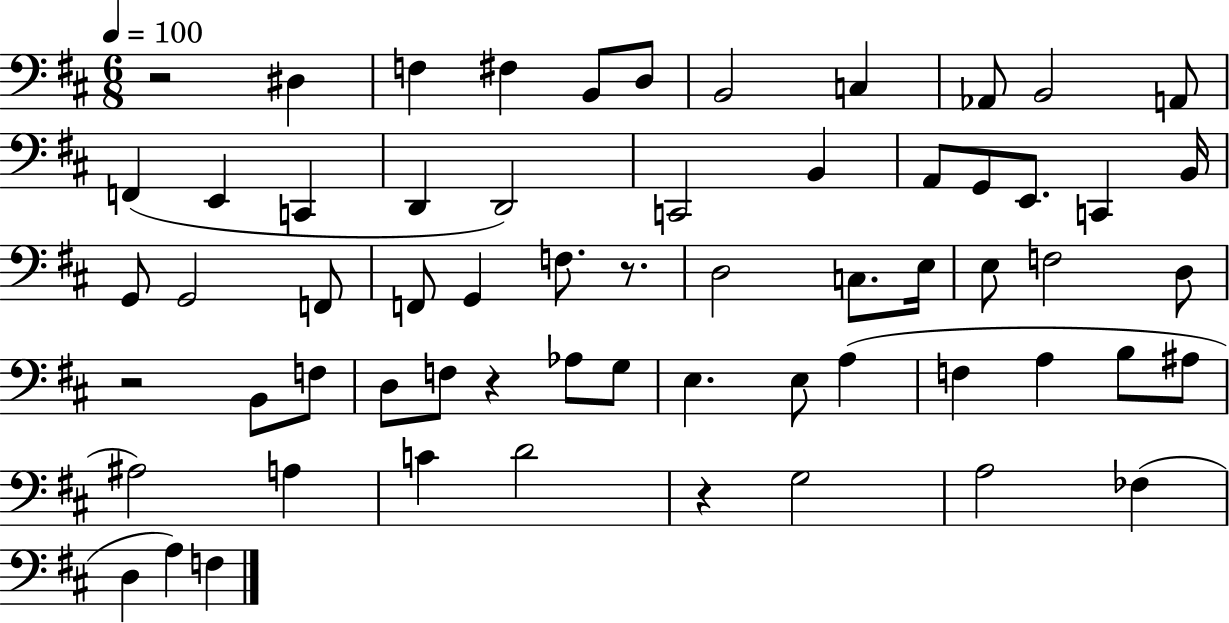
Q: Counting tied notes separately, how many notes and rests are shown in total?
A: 62